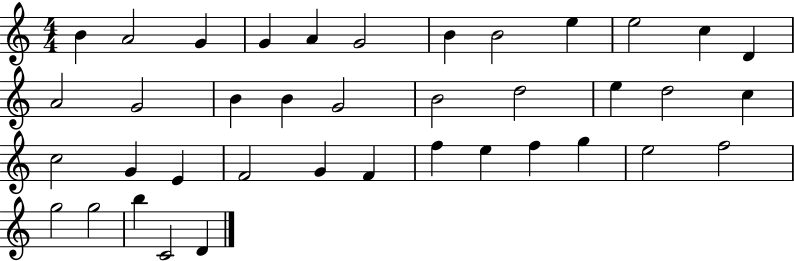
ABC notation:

X:1
T:
M:4/4
L:1/8
K:C
B2 A4 G2 | G2 A2 G4 | B2 B4 e2 | e4 c2 D2 |
A4 G4 | B2 B2 G4 | B4 d4 | e2 d4 c2 |
c4 G2 E2 | F4 G2 F2 | f2 e2 f2 g2 | e4 f4 |
g4 g4 | b2 C4 D2 |]